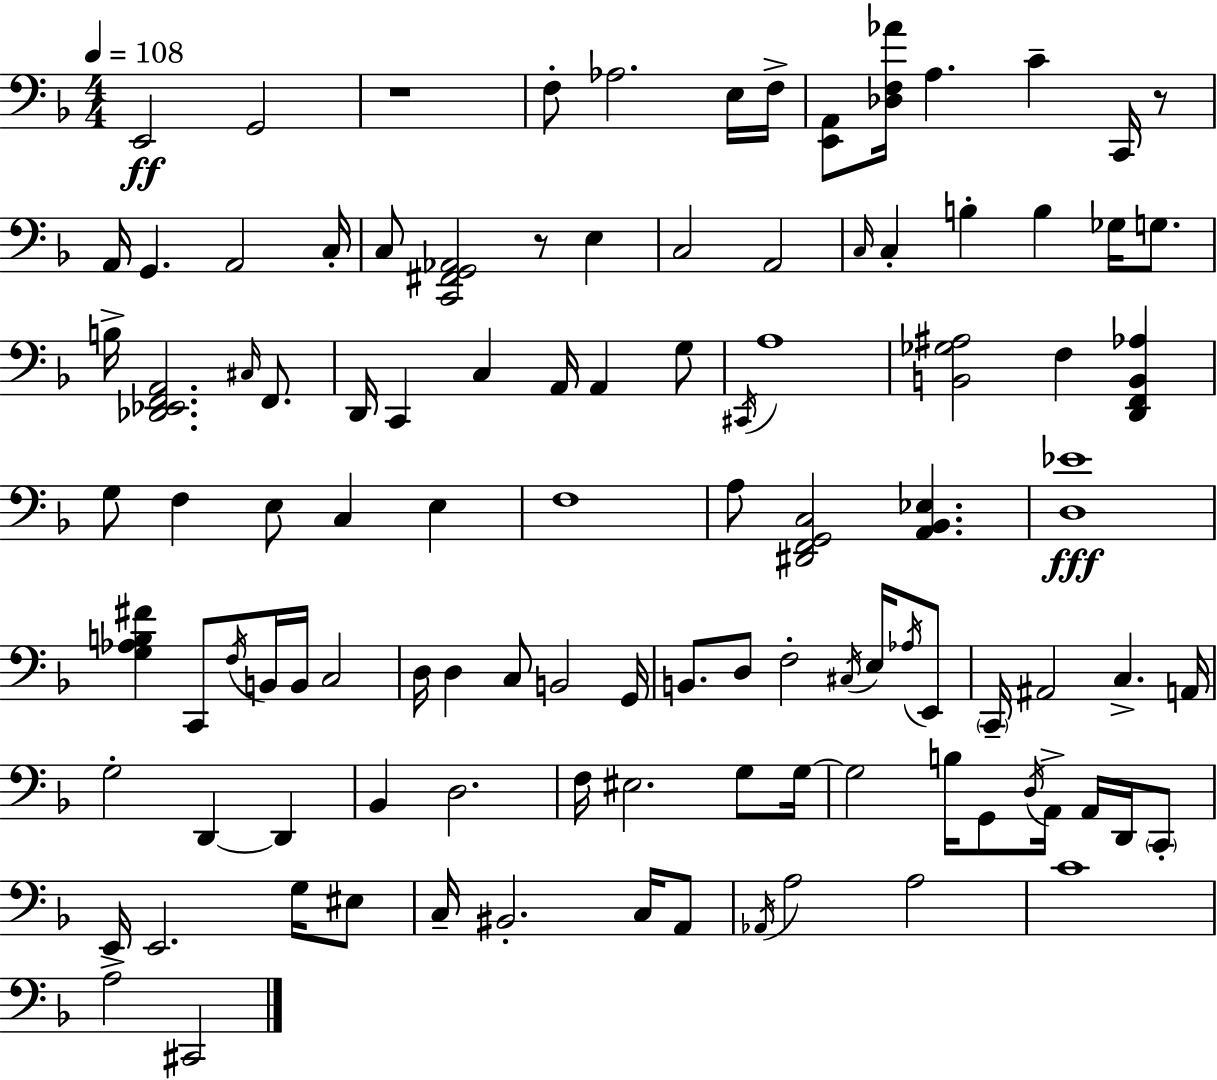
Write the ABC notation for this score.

X:1
T:
M:4/4
L:1/8
Q:1/4=108
K:F clef=bass
!ff!E,,4 G,,4 | z8 | .F, _A,6 E,/2 !accent!F,/2 | [E,,A,,] [_D,F,_A]/2 =A,3 !tenuto!C2 C,,/2 z |
A,,/2 G,,3 A,,4 .C,/2 | C, [C,,^F,,G,,_A,,]4 z E,2 | C,4 A,,4 | {C,/2} .C,2 .=B,2 =B,2 _G,/2 =G,3/2 |
!accent!=B,/2 [_D,,_E,,F,,A,,]6 {^C,/2} F,,3/2 | D,,/2 C,,2 C,2 A,,/2 A,,2 G, | {/^C,,/2} A,8 | [=B,,_G,^A,]4 F,2 [D,,F,,=B,,_A,]2 |
G, F,2 E, C,2 E,2 | F,8 | A, [^D,,F,,G,,C,]4 [A,,B,,_E,]3 | !fff![D,_E]8 |
[G,_A,=B,^F]2 C,, {/=F,/2} =B,,/2 =B,,/2 C,4 | D,/2 D,2 C, =B,,4 G,,/2 | =B,,3/2 D, .F,4 {/^C,/2} E,/2 {/_A,/2} E,, | !tenuto!C,,/2 ^A,,4 !accent!C,3 =A,,/2 |
.G,4 D,,2- D,,2 | B,,2 D,6 | F,/2 ^E,6 G, G,/2- | G,4 =B,/2 G,, {/D,/2} !accent!A,,/2 A,,/2 D,,/2 .C,, |
E,,/2 E,,6 G,/2 ^E, | !tenuto!C,/2 .^B,,6 C,/2 A,, | {/_A,,/2} =A,4 =A,4 | C8 |
!accent!A,4 ^C,,4 |]